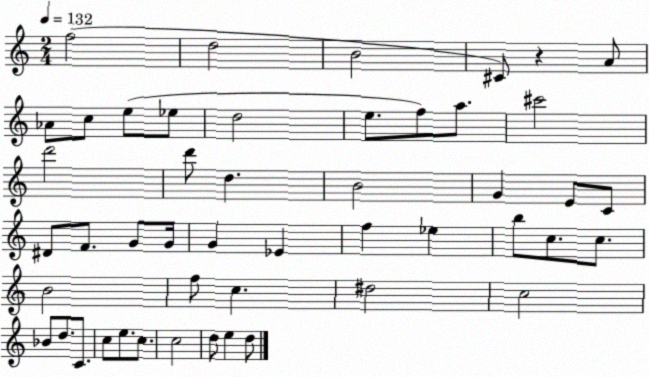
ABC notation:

X:1
T:
M:2/4
L:1/8
Q:1/4=132
K:C
(f4 | d4 | B4 | ^C) z2 A |
_A c (e _e | d4 | e3/2 f) a3/2 | ^c'4 |
d'4 | d' d3 | B4 | G2 E C |
^D F3/2 G G/2 | G2 _E2 | f2 _e2 | b c3/2 c3/2 |
B4 | f c3 | ^d4 | c4 |
_B d3/2 C3/2 | c e3/2 c3/2 | c4 | d e2 d |]